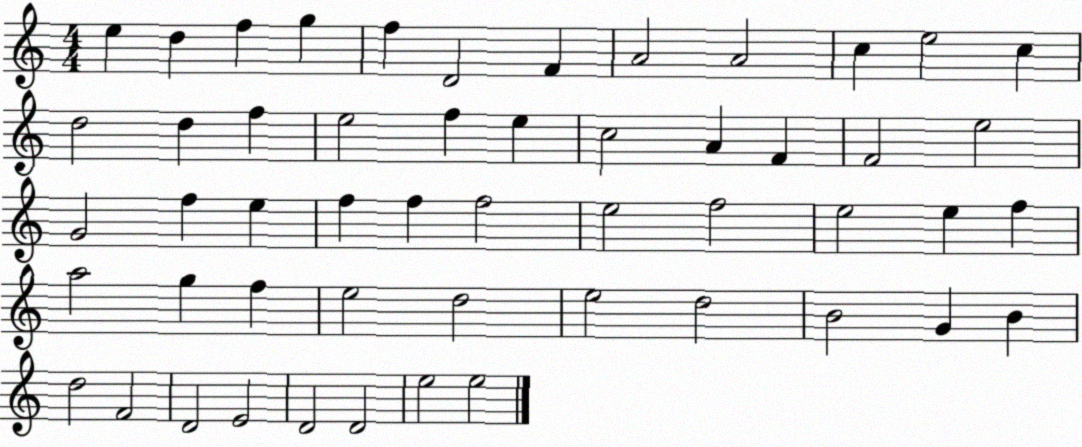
X:1
T:
M:4/4
L:1/8
K:C
e2 d2 f2 g2 | f2 D4 F2 | A4 A4 | c2 e4 c2 |
d4 d2 f2 | e4 f2 e2 | c4 A2 F2 | F4 e4 |
G4 f2 e2 | f2 f2 f4 | e4 f4 | e4 e2 f2 |
a4 g2 f2 | e4 d4 | e4 d4 | B4 G2 B2 |
d4 F4 | D4 E4 | D4 D4 | e4 e4 |]